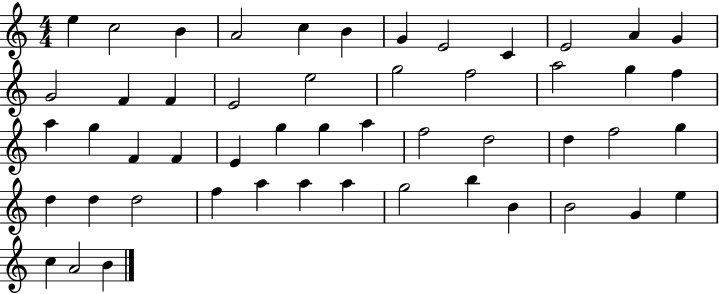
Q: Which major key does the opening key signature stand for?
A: C major